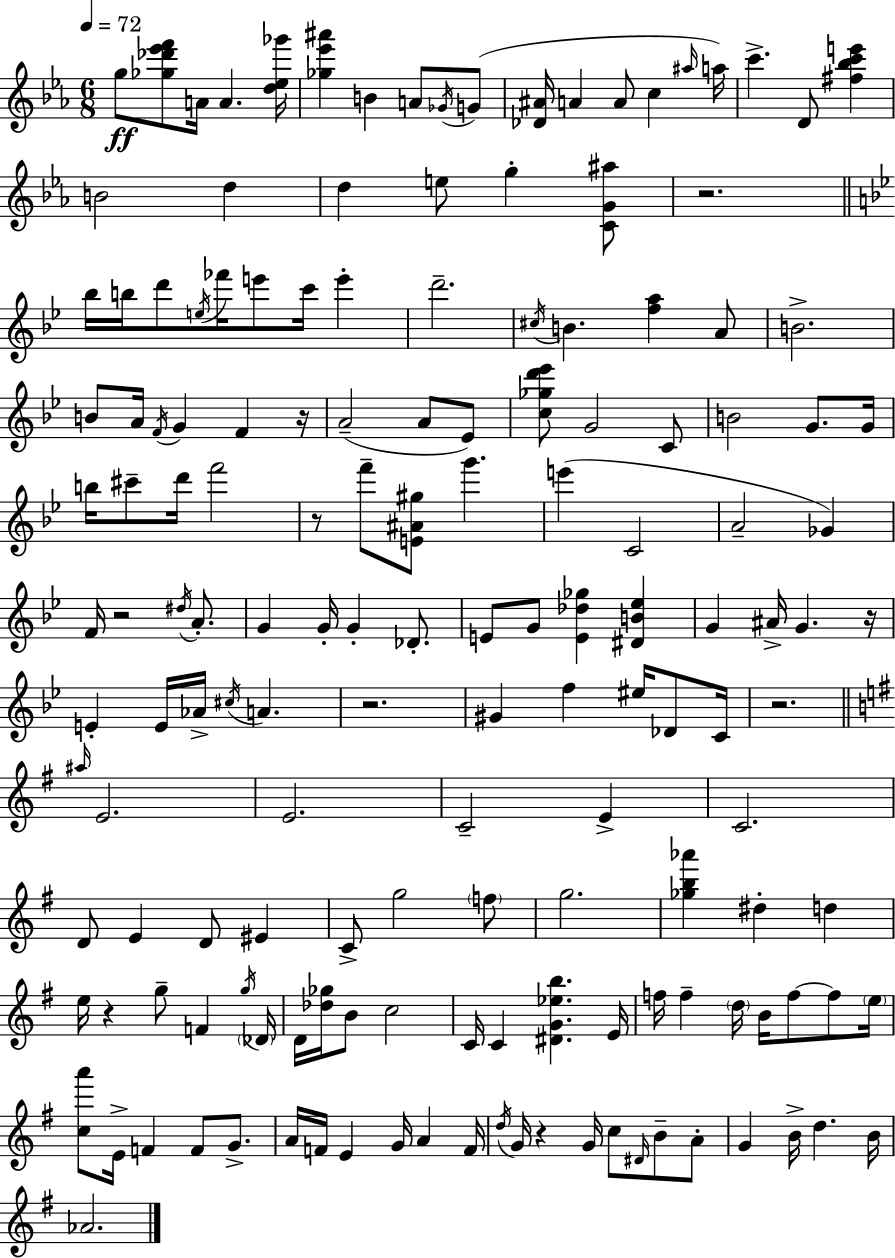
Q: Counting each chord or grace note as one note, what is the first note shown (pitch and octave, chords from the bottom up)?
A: G5